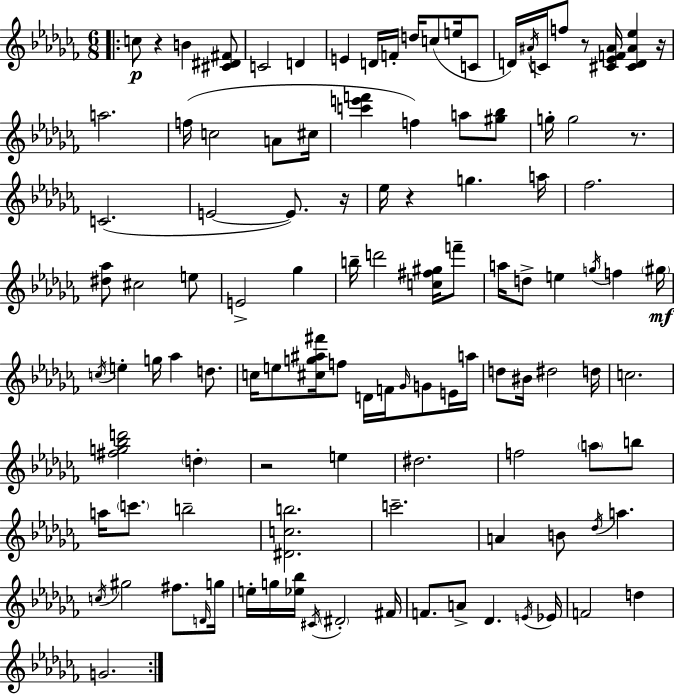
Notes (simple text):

C5/e R/q B4/q [C#4,D#4,F#4]/e C4/h D4/q E4/q D4/s F4/s D5/s C5/e E5/s C4/e D4/s {A#4/s} C4/s F5/e R/e [C#4,Eb4,F4,A#4]/s [C#4,D4,A#4,Eb5]/q R/s A5/h. F5/s C5/h A4/e C#5/s [C6,E6,F6]/q F5/q A5/e [G#5,Bb5]/e G5/s G5/h R/e. C4/h. E4/h E4/e. R/s Eb5/s R/q G5/q. A5/s Fb5/h. [D#5,Ab5]/e C#5/h E5/e E4/h Gb5/q B5/s D6/h [C5,F#5,G#5]/s F6/e A5/s D5/e E5/q {G5/s} F5/q G#5/s {C5/s} E5/q G5/s Ab5/q D5/e. C5/s E5/e [C#5,G5,A#5,F#6]/s F5/e D4/s F4/s {Gb4/s} G4/e E4/s A5/s D5/e B#4/s D#5/h D5/s C5/h. [F#5,G5,Bb5,D6]/h D5/q R/h E5/q D#5/h. F5/h A5/e B5/e A5/s C6/e. B5/h [D#4,C5,B5]/h. C6/h. A4/q B4/e {Db5/s} A5/q. {C5/s} G#5/h F#5/e. {D4/s} G5/s E5/s G5/s [Eb5,Bb5]/s {C#4/s} D#4/h F#4/s F4/e. A4/e Db4/q. {E4/s} Eb4/s F4/h D5/q G4/h.